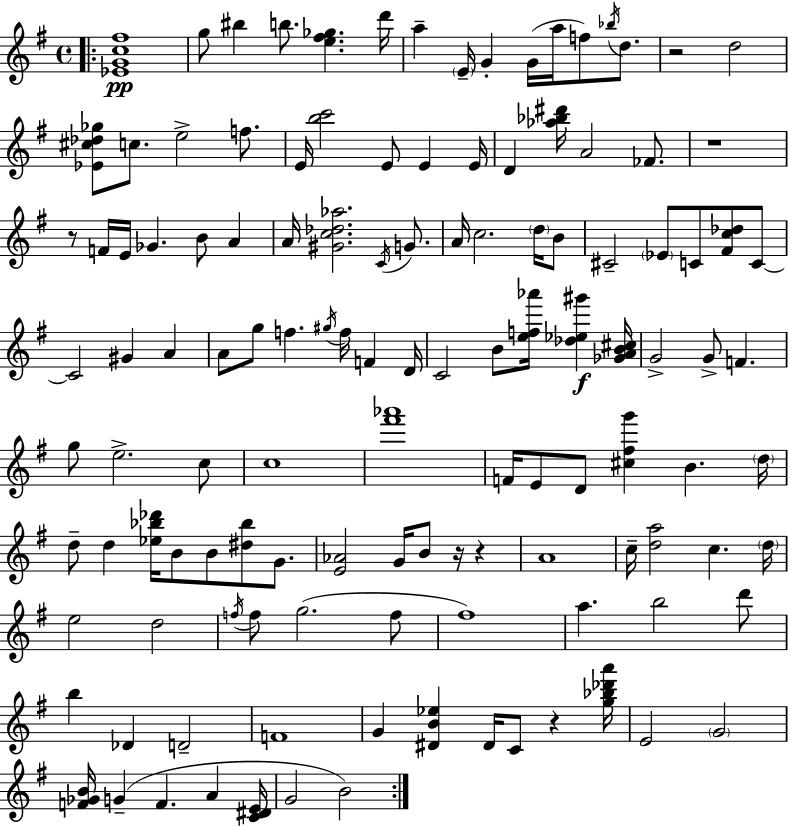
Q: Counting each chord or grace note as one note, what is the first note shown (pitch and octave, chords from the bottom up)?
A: [Eb4,G4,C5,F#5]